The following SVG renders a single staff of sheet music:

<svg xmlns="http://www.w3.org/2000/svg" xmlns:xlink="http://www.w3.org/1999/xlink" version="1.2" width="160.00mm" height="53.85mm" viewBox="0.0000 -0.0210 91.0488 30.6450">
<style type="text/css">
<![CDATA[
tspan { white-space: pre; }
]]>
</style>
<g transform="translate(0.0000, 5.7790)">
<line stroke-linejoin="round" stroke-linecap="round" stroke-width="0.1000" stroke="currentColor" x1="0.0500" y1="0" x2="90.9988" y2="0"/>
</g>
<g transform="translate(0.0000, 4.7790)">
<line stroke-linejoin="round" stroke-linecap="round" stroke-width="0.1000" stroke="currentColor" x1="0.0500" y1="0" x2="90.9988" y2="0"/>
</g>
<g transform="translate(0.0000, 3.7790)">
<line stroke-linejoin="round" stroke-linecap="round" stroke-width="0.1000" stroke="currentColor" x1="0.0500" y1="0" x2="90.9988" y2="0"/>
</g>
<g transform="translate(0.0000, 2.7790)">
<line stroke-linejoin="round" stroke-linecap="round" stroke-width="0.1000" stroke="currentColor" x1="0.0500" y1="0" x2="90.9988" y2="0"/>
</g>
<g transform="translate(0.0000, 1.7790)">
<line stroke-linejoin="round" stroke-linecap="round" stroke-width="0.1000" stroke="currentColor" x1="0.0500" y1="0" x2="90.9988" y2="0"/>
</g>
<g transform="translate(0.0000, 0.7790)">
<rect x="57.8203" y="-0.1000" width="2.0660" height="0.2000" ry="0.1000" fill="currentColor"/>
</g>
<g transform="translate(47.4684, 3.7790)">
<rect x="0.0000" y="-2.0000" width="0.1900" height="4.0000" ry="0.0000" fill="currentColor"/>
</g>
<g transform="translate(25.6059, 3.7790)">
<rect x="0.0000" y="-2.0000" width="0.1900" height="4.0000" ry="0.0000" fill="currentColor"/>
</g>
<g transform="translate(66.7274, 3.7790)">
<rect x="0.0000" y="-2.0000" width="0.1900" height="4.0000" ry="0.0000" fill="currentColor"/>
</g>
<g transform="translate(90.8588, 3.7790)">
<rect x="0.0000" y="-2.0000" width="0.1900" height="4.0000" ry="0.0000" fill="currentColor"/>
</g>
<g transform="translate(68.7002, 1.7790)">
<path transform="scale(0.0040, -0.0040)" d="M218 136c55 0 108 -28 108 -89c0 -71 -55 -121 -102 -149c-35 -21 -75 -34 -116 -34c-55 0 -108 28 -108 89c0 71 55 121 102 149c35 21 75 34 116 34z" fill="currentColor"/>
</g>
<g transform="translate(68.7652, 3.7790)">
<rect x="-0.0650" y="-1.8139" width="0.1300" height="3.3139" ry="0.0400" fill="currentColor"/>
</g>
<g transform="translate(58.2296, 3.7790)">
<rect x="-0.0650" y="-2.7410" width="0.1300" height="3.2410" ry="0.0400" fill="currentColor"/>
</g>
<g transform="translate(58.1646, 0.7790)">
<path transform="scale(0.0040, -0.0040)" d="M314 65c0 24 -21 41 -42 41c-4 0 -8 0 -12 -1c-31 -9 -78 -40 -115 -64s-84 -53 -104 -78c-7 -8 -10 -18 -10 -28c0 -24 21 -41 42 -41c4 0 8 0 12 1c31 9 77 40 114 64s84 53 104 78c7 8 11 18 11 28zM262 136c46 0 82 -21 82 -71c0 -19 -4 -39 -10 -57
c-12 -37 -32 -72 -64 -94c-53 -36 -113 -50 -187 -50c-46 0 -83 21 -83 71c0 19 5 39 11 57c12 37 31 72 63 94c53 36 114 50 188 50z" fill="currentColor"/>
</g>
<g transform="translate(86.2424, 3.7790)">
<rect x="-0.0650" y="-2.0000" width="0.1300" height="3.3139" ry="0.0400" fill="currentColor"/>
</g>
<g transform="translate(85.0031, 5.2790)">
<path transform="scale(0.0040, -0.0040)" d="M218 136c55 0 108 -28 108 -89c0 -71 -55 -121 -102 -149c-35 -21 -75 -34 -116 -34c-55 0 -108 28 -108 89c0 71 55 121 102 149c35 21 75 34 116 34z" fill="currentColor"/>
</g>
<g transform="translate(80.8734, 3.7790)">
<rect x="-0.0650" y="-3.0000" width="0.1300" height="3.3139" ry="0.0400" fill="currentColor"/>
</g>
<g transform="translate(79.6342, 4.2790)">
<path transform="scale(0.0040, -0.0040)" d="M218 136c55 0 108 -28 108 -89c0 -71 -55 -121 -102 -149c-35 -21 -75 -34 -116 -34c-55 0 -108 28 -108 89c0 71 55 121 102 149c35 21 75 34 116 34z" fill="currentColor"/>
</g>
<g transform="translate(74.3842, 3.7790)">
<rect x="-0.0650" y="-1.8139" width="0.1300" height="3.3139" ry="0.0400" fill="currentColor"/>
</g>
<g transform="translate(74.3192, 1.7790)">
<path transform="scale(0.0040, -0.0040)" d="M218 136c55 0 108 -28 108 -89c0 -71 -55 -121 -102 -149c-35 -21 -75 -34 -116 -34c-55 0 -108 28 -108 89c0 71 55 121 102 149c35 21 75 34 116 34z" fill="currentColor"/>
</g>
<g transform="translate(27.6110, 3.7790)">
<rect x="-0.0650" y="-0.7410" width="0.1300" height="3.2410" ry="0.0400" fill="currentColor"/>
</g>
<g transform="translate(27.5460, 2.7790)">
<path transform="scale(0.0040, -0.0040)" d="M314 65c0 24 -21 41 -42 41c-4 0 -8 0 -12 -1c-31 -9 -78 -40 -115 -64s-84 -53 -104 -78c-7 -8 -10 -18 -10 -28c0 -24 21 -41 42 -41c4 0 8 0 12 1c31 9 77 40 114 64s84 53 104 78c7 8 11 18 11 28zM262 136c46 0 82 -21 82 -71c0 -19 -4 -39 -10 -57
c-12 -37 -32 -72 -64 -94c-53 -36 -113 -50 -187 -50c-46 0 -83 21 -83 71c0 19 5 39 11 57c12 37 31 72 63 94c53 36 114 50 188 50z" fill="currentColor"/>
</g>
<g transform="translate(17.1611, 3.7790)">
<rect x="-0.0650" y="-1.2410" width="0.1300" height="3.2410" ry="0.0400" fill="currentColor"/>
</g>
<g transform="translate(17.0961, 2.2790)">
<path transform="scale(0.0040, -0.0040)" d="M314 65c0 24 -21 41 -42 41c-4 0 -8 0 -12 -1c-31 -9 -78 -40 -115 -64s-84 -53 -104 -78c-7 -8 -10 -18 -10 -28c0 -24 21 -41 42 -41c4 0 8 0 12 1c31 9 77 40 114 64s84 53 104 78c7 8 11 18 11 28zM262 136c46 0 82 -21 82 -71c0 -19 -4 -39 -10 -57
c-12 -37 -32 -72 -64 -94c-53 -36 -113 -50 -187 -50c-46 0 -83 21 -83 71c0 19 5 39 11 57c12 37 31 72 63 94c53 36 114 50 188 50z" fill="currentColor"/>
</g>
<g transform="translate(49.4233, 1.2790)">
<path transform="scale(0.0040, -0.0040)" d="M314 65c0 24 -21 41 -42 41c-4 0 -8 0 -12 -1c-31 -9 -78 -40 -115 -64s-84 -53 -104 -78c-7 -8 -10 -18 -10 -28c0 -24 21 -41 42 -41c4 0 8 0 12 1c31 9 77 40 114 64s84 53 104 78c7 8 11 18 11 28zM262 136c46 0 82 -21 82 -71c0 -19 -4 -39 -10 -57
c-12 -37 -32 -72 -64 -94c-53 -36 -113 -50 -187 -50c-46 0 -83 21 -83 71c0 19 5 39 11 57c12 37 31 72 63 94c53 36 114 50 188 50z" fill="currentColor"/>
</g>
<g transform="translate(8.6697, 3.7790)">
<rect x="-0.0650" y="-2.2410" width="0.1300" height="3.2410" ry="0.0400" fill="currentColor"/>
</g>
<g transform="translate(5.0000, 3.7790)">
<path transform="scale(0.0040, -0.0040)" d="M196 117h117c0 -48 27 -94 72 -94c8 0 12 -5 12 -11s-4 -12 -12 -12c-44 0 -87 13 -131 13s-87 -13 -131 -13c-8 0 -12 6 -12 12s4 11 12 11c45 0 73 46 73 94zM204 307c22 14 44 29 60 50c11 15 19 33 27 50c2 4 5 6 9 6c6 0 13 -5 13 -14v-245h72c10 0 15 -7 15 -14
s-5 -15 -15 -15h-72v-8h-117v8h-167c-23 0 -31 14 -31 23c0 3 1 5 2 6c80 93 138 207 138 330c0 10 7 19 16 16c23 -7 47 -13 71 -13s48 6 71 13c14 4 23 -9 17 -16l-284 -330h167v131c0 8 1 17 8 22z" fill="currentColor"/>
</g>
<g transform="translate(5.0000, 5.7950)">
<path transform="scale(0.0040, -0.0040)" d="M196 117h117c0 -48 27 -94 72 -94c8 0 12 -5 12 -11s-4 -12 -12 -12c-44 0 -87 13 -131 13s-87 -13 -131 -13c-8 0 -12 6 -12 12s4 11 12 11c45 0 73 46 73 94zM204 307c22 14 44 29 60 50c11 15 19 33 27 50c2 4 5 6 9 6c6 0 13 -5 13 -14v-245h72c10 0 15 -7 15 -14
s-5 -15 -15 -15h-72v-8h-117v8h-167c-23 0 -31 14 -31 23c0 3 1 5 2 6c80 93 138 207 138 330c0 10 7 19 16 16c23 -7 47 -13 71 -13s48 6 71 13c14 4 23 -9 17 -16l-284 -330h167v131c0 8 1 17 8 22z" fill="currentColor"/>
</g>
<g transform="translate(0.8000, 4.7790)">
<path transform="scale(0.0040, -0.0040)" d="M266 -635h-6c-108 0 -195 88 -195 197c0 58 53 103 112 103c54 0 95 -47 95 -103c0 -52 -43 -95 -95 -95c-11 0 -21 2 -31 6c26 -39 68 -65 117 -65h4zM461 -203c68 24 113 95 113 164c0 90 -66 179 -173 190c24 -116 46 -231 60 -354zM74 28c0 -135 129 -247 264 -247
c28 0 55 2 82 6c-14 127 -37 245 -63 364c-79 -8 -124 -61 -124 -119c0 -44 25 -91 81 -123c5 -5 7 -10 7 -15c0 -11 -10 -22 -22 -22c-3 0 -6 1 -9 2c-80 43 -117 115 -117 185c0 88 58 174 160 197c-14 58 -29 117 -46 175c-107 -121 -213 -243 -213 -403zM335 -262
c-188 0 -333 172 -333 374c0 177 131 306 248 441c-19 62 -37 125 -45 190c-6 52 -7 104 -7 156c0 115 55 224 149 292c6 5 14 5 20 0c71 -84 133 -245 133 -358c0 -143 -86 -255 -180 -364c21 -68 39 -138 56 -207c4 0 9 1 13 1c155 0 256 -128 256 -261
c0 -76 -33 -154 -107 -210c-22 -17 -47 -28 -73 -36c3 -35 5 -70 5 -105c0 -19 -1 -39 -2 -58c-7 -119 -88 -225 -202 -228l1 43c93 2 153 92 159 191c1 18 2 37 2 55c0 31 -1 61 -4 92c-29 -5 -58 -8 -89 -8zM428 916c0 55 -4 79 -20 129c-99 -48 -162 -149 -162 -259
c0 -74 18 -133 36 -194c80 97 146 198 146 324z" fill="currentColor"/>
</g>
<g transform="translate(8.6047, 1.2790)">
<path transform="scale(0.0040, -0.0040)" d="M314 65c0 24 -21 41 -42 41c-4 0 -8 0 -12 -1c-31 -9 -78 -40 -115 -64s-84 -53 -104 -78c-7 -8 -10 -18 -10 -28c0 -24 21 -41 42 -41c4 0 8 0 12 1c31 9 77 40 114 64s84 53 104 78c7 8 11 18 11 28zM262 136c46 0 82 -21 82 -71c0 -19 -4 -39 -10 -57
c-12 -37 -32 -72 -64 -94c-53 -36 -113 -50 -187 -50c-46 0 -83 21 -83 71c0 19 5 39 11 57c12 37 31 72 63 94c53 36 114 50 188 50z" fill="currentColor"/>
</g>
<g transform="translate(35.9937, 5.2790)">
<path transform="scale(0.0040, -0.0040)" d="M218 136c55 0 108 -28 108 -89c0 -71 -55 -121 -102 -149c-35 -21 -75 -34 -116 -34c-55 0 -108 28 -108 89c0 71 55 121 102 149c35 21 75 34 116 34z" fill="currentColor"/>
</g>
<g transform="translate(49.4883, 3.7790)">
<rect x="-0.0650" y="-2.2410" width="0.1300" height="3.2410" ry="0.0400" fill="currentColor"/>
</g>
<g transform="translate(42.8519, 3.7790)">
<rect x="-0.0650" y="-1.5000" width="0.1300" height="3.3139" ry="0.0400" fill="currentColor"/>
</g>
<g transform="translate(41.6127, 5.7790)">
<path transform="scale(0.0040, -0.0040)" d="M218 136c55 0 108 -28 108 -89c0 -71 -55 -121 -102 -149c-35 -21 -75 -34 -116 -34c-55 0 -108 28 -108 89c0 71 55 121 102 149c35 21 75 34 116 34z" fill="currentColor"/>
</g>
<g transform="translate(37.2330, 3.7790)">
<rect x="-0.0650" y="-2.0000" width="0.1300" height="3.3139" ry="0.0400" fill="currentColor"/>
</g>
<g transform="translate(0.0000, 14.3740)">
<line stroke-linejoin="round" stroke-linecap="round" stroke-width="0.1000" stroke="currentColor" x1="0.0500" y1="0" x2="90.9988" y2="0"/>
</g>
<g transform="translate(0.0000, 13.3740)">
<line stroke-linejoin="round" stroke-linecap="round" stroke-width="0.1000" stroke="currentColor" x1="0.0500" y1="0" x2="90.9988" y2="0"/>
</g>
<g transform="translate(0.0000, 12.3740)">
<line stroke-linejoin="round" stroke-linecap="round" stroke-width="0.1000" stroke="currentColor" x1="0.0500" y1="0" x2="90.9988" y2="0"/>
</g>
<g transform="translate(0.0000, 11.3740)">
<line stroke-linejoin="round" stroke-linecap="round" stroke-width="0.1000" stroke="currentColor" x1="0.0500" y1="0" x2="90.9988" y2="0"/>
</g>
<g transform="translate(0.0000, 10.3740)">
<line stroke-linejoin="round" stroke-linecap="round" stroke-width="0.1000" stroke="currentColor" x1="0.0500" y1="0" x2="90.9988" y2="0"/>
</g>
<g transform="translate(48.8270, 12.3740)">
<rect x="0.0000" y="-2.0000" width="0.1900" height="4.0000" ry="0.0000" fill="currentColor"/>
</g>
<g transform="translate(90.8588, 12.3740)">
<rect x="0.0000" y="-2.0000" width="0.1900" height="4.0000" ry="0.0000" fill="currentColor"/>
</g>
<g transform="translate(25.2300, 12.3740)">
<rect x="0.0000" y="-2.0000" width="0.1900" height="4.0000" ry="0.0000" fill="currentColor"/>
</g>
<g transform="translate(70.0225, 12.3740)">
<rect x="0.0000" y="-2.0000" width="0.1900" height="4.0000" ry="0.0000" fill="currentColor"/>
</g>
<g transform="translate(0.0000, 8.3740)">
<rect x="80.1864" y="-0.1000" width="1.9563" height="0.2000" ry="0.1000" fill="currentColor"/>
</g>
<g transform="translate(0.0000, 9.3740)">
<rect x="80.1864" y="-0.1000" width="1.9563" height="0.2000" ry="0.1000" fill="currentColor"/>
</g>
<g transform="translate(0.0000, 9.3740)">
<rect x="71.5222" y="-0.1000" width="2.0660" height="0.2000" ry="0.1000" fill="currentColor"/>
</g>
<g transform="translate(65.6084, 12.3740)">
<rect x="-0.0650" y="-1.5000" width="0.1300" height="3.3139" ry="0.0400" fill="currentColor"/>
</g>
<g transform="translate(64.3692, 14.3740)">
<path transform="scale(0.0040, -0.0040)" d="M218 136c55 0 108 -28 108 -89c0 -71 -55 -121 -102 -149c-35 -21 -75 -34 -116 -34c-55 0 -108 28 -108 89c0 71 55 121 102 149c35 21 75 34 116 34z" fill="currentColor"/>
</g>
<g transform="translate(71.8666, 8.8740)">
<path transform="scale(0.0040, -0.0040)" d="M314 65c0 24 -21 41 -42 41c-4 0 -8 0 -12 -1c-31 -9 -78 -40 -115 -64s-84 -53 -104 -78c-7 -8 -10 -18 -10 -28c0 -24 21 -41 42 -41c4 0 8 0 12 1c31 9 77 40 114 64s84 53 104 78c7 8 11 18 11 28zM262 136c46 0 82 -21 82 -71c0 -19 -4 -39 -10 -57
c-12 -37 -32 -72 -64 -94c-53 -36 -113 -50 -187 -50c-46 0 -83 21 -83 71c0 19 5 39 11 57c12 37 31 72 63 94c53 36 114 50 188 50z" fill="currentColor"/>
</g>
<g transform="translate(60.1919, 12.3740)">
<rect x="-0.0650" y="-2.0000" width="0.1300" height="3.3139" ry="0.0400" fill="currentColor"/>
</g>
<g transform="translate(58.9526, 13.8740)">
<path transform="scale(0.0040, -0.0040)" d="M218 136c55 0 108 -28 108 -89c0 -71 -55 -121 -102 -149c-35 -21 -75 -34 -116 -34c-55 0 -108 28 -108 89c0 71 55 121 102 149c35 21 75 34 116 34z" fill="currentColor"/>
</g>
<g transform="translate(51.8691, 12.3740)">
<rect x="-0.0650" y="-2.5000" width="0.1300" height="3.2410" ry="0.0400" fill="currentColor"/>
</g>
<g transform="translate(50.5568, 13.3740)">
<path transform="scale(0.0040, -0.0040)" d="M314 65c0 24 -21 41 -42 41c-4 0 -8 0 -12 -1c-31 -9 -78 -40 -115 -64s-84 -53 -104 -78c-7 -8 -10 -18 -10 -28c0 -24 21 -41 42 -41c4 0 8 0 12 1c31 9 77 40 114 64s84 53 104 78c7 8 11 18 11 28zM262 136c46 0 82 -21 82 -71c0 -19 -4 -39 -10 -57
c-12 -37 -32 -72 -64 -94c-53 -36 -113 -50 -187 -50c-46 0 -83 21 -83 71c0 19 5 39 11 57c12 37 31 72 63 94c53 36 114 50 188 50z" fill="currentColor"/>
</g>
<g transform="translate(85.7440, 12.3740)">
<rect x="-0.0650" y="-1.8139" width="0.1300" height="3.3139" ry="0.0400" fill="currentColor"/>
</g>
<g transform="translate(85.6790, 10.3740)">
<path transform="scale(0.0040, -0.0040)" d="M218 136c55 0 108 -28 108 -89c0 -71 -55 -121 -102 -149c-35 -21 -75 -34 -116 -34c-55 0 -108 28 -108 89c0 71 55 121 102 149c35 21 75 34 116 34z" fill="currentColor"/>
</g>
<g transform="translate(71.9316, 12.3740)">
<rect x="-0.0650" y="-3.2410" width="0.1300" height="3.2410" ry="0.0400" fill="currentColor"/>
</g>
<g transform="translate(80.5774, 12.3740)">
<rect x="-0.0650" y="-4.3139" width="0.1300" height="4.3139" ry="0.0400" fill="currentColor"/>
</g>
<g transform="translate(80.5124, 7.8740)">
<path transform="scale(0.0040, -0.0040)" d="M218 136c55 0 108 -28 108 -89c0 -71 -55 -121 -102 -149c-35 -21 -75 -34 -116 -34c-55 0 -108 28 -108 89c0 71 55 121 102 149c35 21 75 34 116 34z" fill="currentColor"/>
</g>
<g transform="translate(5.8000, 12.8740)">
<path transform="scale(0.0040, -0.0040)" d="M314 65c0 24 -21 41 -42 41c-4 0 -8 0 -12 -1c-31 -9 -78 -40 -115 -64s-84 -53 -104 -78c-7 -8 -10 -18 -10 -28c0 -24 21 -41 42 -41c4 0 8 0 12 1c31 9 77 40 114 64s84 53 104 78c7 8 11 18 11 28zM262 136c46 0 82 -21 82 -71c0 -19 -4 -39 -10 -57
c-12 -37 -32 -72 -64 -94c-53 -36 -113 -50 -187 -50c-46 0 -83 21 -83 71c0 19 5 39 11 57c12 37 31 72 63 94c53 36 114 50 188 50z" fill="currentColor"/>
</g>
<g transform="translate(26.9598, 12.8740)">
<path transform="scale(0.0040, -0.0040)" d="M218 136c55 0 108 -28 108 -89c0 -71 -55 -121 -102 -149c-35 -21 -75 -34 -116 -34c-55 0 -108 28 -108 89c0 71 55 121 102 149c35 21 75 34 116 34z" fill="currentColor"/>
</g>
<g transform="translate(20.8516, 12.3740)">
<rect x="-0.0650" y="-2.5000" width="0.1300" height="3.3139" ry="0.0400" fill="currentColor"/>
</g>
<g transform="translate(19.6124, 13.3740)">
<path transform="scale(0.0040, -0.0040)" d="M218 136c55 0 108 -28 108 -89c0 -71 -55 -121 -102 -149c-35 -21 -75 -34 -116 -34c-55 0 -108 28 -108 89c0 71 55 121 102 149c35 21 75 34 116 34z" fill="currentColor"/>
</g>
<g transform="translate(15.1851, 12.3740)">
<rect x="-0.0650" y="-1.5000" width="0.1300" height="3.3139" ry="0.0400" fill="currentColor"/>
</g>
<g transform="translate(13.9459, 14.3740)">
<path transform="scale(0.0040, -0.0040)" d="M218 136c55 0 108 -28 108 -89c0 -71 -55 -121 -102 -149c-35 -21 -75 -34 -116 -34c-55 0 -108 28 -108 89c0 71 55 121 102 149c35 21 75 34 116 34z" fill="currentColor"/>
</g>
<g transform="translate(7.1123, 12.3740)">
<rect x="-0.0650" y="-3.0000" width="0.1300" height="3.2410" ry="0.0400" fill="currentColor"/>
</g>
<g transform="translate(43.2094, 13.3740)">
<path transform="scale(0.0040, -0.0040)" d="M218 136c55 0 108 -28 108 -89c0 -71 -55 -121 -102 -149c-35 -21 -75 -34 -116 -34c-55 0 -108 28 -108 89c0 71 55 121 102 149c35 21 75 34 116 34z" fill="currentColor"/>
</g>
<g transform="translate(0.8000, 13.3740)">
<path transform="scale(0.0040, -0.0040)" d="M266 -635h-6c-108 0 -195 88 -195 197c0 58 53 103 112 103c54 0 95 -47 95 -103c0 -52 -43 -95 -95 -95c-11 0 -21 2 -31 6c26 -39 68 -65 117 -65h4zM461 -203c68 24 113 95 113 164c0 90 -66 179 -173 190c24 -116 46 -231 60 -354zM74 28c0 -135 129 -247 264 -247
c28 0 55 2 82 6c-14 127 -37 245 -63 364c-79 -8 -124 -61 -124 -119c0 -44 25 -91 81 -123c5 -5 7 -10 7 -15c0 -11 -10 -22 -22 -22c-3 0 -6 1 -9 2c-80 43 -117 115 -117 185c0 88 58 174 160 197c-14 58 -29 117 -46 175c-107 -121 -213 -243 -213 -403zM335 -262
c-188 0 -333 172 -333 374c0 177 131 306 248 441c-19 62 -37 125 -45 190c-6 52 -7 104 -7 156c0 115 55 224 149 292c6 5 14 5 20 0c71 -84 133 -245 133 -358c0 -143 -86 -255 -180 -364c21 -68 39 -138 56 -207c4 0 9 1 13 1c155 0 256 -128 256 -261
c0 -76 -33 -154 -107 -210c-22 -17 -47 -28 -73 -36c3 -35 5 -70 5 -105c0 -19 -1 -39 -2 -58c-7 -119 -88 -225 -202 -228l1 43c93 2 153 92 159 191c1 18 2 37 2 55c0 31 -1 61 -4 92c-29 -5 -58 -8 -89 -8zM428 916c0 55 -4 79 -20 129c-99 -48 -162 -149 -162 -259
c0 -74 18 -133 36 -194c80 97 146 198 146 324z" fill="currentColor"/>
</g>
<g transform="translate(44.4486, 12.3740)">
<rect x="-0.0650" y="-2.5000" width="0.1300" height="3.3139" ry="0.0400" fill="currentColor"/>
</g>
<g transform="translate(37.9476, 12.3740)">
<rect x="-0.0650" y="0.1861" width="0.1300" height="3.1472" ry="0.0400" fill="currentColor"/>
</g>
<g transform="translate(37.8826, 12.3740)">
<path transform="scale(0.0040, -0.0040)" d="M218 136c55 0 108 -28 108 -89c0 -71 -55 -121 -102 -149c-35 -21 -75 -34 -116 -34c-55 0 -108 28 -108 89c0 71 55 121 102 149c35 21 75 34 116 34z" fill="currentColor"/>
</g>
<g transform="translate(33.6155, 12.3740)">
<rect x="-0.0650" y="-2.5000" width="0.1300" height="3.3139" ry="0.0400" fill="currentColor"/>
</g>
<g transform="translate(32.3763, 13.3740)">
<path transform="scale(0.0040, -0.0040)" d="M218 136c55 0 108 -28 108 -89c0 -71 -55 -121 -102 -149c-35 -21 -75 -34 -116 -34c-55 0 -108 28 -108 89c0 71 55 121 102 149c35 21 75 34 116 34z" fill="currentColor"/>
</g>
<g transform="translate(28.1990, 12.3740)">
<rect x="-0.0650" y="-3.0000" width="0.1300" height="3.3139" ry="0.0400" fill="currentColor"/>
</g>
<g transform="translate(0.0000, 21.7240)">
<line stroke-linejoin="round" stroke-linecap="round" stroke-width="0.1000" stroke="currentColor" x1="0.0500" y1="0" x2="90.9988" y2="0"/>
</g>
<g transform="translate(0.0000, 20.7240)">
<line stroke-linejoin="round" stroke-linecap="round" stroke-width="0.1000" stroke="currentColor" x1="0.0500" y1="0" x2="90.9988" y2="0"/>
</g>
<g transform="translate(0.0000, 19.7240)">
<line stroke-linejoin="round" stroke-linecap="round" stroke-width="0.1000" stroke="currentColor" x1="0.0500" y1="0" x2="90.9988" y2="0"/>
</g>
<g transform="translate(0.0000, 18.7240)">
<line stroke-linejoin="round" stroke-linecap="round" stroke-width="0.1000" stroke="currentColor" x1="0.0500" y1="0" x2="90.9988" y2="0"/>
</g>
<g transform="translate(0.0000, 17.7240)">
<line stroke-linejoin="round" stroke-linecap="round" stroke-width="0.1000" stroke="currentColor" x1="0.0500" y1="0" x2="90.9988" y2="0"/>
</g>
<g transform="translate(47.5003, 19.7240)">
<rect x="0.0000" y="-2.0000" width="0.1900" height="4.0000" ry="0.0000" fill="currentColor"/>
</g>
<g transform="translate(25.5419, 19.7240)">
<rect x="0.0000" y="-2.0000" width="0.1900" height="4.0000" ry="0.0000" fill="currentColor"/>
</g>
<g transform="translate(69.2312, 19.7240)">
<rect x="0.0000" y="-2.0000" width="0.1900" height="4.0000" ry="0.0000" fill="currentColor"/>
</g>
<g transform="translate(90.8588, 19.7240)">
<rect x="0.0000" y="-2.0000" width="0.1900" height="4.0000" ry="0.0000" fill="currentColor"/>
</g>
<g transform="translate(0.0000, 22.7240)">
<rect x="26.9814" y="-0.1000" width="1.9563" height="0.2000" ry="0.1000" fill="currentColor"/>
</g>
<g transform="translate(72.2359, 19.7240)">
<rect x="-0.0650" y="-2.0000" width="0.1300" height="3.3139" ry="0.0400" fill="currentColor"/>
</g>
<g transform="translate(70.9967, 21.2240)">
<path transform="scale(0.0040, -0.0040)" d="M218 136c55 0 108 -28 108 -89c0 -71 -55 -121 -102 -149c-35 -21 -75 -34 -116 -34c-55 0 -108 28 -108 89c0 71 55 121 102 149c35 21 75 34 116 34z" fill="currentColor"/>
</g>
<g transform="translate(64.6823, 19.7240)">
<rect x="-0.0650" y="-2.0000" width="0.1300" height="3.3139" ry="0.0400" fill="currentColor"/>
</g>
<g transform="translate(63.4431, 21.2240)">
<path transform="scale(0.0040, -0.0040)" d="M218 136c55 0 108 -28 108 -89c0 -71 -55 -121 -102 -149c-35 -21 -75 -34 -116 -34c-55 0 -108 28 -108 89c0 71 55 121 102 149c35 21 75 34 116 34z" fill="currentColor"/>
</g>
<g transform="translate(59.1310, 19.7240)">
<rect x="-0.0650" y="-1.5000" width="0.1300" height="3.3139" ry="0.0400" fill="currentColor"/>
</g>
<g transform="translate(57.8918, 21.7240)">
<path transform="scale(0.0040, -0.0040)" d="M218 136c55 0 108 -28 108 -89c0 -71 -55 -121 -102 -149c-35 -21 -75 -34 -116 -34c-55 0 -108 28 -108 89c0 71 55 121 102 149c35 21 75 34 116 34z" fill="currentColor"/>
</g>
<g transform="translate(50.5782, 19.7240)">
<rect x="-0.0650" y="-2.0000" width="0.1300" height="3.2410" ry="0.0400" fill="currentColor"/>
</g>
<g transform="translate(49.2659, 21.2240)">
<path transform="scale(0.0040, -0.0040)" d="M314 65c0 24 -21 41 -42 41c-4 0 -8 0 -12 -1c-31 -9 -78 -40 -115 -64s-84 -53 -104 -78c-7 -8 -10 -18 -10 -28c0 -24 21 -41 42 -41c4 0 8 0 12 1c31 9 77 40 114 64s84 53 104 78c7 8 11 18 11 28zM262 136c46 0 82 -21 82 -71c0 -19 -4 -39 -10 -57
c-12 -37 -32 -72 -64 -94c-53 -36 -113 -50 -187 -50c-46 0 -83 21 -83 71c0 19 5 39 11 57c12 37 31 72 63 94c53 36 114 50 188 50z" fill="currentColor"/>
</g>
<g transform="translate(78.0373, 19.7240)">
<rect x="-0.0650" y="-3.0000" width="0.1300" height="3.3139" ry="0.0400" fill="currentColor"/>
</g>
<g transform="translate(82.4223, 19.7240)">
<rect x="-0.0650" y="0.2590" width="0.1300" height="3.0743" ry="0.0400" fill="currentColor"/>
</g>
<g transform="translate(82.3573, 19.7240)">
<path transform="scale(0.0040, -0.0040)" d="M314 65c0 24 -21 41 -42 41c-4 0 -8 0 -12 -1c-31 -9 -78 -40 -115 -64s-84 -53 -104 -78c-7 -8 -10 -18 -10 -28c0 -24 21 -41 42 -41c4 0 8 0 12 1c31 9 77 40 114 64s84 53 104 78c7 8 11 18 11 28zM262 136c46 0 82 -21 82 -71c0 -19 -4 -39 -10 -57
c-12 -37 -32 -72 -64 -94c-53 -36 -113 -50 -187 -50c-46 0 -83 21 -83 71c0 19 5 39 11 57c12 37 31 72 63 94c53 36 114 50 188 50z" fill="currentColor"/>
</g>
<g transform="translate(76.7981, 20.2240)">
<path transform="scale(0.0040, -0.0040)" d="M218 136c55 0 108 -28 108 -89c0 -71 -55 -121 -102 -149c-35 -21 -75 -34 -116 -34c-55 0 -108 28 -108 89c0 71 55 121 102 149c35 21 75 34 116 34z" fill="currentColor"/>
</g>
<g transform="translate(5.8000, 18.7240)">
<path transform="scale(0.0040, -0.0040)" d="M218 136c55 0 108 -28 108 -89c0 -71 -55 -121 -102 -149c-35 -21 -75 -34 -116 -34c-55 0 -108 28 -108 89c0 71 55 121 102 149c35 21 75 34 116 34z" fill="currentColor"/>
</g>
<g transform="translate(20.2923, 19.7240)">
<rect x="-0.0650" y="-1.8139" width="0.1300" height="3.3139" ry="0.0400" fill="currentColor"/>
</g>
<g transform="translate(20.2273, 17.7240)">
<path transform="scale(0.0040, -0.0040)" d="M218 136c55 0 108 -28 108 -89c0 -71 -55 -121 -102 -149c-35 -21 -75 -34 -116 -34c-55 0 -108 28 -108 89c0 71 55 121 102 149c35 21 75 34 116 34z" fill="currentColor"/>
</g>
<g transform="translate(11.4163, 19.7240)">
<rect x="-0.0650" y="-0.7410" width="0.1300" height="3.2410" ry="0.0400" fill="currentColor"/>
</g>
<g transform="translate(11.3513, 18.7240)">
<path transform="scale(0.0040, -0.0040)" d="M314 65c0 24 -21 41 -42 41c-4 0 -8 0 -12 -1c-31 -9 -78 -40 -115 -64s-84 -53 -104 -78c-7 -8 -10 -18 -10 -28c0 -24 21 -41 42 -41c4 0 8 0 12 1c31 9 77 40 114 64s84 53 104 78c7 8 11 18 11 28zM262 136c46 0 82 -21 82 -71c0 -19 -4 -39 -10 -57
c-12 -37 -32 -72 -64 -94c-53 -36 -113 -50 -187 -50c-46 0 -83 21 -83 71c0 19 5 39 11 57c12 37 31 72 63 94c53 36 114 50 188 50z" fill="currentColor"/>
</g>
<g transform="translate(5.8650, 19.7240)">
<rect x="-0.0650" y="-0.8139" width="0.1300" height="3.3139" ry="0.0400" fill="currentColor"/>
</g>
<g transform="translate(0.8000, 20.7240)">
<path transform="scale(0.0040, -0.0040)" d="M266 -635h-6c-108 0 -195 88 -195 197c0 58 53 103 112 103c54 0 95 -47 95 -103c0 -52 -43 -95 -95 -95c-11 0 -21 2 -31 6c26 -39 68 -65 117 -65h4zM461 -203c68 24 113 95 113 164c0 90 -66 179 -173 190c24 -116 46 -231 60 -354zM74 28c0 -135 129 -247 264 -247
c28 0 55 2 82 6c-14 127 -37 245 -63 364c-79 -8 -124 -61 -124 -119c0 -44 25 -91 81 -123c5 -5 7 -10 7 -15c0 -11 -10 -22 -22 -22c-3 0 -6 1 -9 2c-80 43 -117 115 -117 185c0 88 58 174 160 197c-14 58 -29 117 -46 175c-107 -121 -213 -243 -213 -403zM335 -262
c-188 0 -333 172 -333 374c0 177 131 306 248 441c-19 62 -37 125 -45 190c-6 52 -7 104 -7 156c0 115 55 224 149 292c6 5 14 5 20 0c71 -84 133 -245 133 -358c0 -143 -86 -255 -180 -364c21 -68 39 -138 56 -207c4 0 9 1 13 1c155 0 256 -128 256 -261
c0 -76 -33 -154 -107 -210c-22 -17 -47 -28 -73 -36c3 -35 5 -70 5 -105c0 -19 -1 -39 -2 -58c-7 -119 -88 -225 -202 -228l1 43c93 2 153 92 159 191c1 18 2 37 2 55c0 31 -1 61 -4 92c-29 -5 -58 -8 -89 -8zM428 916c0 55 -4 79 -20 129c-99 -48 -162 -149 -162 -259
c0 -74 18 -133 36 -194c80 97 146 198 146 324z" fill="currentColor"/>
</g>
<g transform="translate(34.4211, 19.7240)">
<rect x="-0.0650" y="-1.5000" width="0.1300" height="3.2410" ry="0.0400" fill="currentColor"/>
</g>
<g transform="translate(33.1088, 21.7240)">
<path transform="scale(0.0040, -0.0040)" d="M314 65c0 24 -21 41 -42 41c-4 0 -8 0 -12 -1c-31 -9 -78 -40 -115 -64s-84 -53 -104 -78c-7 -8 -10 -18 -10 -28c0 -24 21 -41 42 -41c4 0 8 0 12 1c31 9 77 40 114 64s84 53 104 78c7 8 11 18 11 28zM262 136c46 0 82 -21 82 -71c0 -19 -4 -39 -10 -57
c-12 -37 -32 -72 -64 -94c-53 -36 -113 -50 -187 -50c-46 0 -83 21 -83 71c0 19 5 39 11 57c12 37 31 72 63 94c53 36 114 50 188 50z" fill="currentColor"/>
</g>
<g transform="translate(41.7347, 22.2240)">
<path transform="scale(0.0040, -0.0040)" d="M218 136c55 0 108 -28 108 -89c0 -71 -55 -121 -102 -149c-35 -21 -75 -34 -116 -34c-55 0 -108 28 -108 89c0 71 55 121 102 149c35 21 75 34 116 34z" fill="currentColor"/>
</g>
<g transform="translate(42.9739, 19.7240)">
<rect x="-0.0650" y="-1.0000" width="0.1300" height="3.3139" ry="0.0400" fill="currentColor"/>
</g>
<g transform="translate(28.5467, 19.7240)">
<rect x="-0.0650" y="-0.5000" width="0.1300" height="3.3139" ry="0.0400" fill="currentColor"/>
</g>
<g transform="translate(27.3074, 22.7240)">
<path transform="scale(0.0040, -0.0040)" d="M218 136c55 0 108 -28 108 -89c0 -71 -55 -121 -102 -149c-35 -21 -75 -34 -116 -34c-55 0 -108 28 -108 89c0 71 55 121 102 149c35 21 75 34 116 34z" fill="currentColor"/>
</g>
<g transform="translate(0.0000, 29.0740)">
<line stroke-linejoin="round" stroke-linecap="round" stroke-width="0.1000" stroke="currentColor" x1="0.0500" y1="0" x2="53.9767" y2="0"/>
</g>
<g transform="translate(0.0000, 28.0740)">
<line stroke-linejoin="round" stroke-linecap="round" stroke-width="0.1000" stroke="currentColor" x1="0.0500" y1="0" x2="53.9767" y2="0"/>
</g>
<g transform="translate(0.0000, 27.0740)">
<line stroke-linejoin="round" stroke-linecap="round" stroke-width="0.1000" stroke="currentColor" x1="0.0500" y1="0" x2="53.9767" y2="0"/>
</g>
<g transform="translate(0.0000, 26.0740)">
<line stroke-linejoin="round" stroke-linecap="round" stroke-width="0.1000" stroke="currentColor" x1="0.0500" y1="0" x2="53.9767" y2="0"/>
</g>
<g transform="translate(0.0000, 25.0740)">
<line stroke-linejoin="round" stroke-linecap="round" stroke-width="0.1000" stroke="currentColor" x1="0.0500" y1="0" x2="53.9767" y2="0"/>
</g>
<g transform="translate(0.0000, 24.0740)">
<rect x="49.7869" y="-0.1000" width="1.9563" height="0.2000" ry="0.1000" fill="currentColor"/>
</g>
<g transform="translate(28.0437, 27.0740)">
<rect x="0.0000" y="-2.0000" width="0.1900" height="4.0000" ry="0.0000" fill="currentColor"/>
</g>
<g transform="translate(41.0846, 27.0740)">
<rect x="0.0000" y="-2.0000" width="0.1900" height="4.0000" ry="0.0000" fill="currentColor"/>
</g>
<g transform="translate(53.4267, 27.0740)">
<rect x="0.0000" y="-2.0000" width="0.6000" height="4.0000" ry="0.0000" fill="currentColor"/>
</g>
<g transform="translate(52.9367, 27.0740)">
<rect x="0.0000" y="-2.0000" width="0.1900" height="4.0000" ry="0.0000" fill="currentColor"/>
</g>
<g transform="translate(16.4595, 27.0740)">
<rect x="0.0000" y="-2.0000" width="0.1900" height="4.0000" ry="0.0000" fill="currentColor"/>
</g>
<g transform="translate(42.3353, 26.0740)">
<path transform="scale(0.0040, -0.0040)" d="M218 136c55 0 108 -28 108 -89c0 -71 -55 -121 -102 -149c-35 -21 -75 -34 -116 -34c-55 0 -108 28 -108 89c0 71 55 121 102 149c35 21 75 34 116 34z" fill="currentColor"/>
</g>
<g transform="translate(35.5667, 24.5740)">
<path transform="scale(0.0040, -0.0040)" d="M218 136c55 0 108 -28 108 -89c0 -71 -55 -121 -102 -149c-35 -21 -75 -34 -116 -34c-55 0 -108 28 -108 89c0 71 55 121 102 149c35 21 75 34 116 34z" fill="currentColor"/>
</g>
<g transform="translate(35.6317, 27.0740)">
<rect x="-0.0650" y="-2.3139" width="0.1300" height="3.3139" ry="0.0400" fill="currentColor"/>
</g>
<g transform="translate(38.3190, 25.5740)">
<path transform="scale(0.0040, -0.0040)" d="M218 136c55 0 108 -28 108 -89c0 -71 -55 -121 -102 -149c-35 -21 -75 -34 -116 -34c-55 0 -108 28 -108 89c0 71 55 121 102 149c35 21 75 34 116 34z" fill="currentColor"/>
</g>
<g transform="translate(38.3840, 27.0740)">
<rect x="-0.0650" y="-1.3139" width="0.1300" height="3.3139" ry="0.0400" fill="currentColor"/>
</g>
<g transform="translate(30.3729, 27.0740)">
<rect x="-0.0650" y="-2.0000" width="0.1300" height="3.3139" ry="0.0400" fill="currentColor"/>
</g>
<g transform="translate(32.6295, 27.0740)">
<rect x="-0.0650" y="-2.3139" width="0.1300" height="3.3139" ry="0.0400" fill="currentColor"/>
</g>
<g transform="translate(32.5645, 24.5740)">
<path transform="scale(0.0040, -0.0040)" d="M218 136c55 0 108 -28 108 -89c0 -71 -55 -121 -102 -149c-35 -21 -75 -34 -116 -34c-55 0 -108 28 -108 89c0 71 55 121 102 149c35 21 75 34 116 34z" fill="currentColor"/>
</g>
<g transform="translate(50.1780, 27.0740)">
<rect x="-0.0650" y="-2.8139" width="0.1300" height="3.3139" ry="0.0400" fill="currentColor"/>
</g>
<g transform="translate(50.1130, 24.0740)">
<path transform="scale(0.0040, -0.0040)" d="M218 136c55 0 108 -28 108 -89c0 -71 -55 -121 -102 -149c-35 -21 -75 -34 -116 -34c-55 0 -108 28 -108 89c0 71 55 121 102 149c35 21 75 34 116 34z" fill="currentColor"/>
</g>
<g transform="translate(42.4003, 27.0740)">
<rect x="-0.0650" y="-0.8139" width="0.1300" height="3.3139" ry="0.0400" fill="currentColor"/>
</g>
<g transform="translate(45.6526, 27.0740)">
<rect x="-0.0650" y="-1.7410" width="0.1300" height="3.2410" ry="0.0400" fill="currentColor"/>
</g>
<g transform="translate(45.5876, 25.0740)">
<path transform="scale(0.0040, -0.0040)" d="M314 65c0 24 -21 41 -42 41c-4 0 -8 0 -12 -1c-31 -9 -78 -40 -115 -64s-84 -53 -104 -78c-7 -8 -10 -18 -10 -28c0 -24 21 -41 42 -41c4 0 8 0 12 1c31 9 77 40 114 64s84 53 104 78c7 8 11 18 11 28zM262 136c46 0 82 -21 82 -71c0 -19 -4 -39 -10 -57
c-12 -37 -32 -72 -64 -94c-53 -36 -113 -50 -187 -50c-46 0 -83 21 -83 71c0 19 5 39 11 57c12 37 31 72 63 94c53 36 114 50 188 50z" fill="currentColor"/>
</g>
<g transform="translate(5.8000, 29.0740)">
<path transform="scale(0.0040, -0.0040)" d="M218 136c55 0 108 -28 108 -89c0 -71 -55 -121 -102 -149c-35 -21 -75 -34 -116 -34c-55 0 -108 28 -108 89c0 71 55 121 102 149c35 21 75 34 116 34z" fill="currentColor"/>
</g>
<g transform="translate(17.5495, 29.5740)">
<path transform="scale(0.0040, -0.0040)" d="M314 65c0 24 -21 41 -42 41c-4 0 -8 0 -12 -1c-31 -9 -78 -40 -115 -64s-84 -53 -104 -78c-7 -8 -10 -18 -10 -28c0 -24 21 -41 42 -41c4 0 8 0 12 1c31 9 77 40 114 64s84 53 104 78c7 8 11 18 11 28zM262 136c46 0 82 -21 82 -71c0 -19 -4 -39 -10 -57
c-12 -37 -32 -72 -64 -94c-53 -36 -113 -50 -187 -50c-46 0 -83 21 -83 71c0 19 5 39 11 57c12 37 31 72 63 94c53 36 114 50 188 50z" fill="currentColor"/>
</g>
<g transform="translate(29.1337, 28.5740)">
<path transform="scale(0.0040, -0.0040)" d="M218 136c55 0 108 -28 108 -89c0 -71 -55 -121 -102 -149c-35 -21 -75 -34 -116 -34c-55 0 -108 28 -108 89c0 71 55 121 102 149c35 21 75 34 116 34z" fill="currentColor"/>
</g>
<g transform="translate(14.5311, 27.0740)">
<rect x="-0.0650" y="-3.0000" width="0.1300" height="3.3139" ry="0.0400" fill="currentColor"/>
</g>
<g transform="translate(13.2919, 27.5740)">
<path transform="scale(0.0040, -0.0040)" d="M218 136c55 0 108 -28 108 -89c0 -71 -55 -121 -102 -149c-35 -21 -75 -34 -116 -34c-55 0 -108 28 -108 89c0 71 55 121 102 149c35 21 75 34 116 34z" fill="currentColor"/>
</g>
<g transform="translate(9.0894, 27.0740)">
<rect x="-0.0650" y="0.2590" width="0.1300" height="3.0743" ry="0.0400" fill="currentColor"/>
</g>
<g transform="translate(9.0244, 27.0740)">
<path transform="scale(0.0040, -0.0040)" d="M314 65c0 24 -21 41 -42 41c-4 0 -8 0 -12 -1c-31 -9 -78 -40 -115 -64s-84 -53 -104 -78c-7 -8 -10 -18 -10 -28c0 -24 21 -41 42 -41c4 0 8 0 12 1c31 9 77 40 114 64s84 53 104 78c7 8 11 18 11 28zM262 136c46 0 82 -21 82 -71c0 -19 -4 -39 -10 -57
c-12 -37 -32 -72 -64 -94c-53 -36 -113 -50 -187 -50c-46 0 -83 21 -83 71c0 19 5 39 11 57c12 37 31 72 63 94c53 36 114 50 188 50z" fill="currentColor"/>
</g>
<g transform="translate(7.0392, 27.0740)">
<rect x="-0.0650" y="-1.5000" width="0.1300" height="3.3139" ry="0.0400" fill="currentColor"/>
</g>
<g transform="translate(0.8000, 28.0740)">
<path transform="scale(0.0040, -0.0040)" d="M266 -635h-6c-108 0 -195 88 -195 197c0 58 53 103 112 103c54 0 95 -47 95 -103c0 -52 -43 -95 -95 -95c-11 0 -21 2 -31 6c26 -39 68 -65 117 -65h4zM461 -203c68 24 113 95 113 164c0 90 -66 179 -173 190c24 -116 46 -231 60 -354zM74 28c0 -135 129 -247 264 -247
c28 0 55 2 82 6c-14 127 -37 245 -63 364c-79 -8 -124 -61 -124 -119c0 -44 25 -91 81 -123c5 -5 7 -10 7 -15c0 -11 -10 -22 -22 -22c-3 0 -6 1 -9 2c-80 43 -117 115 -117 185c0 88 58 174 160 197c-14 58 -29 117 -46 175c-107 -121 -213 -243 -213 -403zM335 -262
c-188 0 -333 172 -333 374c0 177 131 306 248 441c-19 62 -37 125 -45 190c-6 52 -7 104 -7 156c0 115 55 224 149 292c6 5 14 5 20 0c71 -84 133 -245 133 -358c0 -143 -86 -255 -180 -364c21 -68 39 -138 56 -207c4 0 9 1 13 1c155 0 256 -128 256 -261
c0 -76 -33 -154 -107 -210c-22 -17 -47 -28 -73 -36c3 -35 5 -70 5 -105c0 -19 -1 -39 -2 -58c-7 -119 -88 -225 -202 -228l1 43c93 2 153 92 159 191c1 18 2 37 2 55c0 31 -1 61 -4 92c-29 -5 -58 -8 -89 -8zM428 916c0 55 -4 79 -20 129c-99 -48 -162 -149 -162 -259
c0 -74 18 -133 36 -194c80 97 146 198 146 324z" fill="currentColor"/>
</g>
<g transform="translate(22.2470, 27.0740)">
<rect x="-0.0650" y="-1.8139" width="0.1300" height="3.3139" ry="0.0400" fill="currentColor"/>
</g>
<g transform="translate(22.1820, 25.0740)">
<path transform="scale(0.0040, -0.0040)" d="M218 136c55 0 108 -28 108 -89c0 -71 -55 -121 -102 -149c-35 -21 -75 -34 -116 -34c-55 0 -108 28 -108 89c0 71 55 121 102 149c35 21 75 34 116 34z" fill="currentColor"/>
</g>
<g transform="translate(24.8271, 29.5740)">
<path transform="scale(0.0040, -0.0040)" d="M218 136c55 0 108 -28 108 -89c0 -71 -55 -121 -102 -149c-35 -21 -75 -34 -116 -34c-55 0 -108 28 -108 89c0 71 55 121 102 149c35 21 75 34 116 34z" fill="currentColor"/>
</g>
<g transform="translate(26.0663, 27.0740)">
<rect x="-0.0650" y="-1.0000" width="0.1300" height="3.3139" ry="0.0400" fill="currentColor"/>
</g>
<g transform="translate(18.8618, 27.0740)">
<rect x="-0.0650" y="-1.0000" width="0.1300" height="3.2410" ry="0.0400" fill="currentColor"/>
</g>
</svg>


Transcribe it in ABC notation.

X:1
T:
M:4/4
L:1/8
K:C
g4 e4 | d4 F2 E2 | g4 a4 | f2 f2 A2 F2 |
A4 E2 G2 | A2 G2 B2 G2 | G4 F2 E2 | b4 d'2 f2 |
d2 d4 f2 | C2 E4 D2 | F4 E2 F2 | F2 A2 B4 |
E2 B4 A2 | D4 f2 D2 | F2 g2 g2 e2 | d2 f4 a2 |]